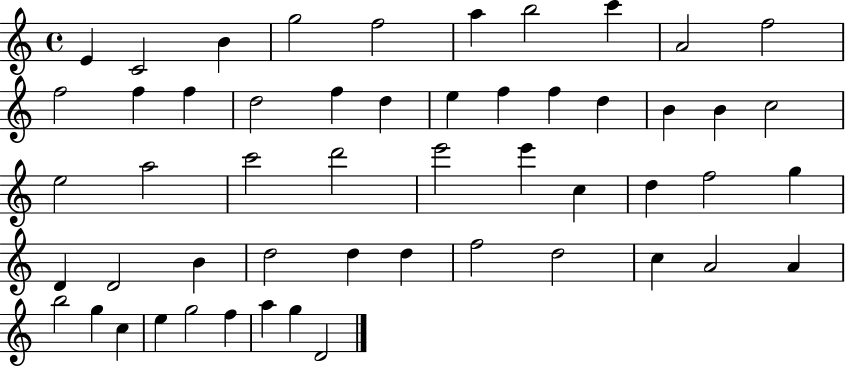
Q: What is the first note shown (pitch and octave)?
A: E4